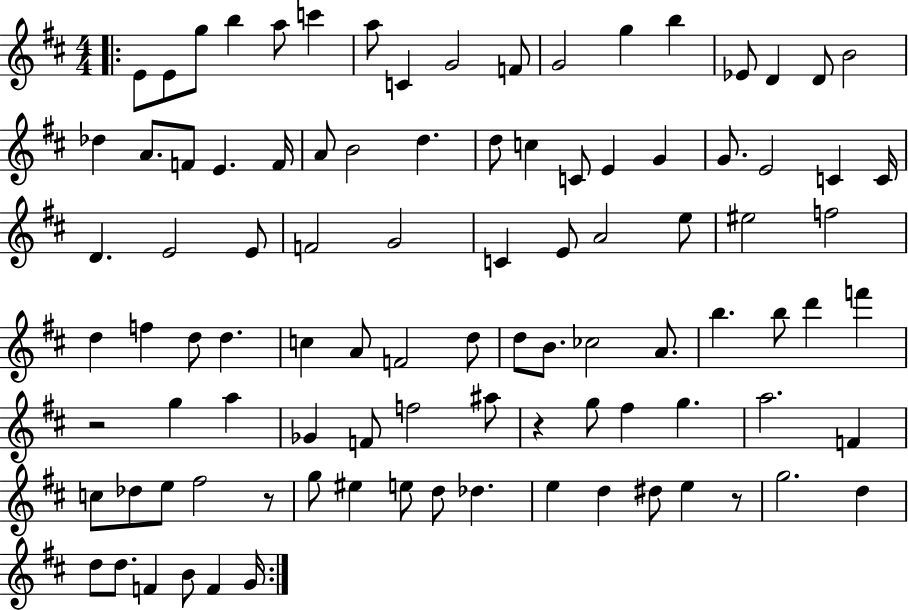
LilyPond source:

{
  \clef treble
  \numericTimeSignature
  \time 4/4
  \key d \major
  \repeat volta 2 { \bar ".|:" e'8 e'8 g''8 b''4 a''8 c'''4 | a''8 c'4 g'2 f'8 | g'2 g''4 b''4 | ees'8 d'4 d'8 b'2 | \break des''4 a'8. f'8 e'4. f'16 | a'8 b'2 d''4. | d''8 c''4 c'8 e'4 g'4 | g'8. e'2 c'4 c'16 | \break d'4. e'2 e'8 | f'2 g'2 | c'4 e'8 a'2 e''8 | eis''2 f''2 | \break d''4 f''4 d''8 d''4. | c''4 a'8 f'2 d''8 | d''8 b'8. ces''2 a'8. | b''4. b''8 d'''4 f'''4 | \break r2 g''4 a''4 | ges'4 f'8 f''2 ais''8 | r4 g''8 fis''4 g''4. | a''2. f'4 | \break c''8 des''8 e''8 fis''2 r8 | g''8 eis''4 e''8 d''8 des''4. | e''4 d''4 dis''8 e''4 r8 | g''2. d''4 | \break d''8 d''8. f'4 b'8 f'4 g'16 | }
}